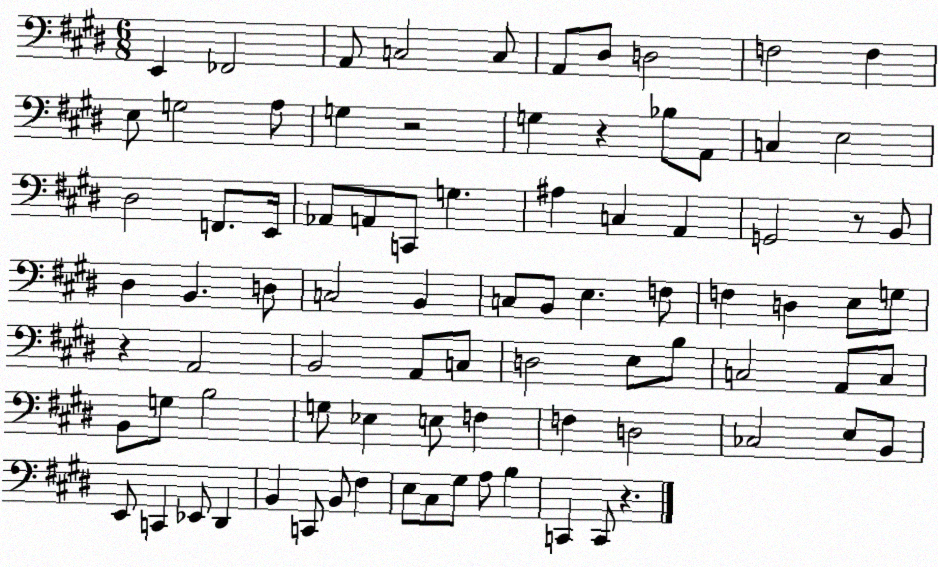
X:1
T:
M:6/8
L:1/8
K:E clef=bass
E,,2 _F,,4 | A,, =C,4 =C, | A,, D, =D,4 | =F,4 =F,2 |
E, =G,4 A, | =G,2 z4 | =G,2 z2 _B, A,, | =C,2 E,4 |
D,4 =F,,3/2 E,,/2 | _A,, =A,, =C,, =G,3 | ^A,2 =C,2 =A,,2 | =G,,4 z B,, |
D,2 B,,3 =D, | =C,4 B,,2 | =C, B,, E,3 =F, | =F,2 =D,2 E, =G, |
z2 A,,4 | B,,4 A,, =C, | =D,4 E, B, | =C,4 A,, =C, |
B,, =G, B,4 | =G, _E,2 =E, =F,2 | =F,2 =D,4 | _C,4 E, B,, |
E,, =C,,2 _E,, D,,2 | B,,2 =C,, B,, F,2 | E, C, G, A, B,2 | =C,,2 =C,, z3 |]